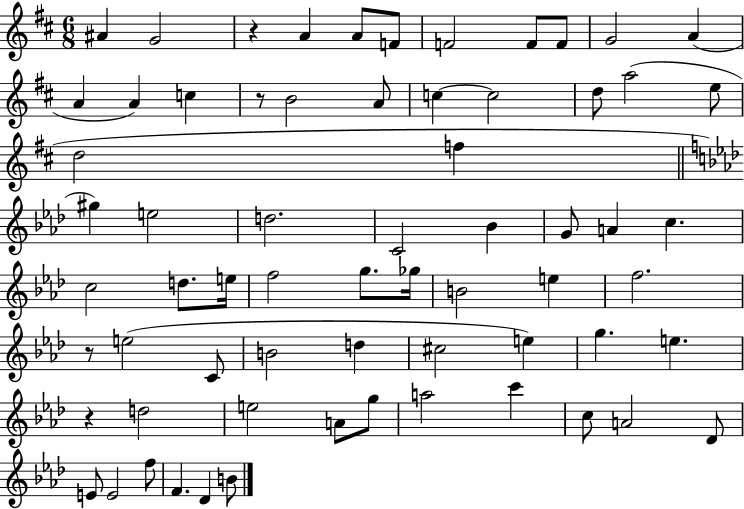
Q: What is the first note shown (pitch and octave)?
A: A#4